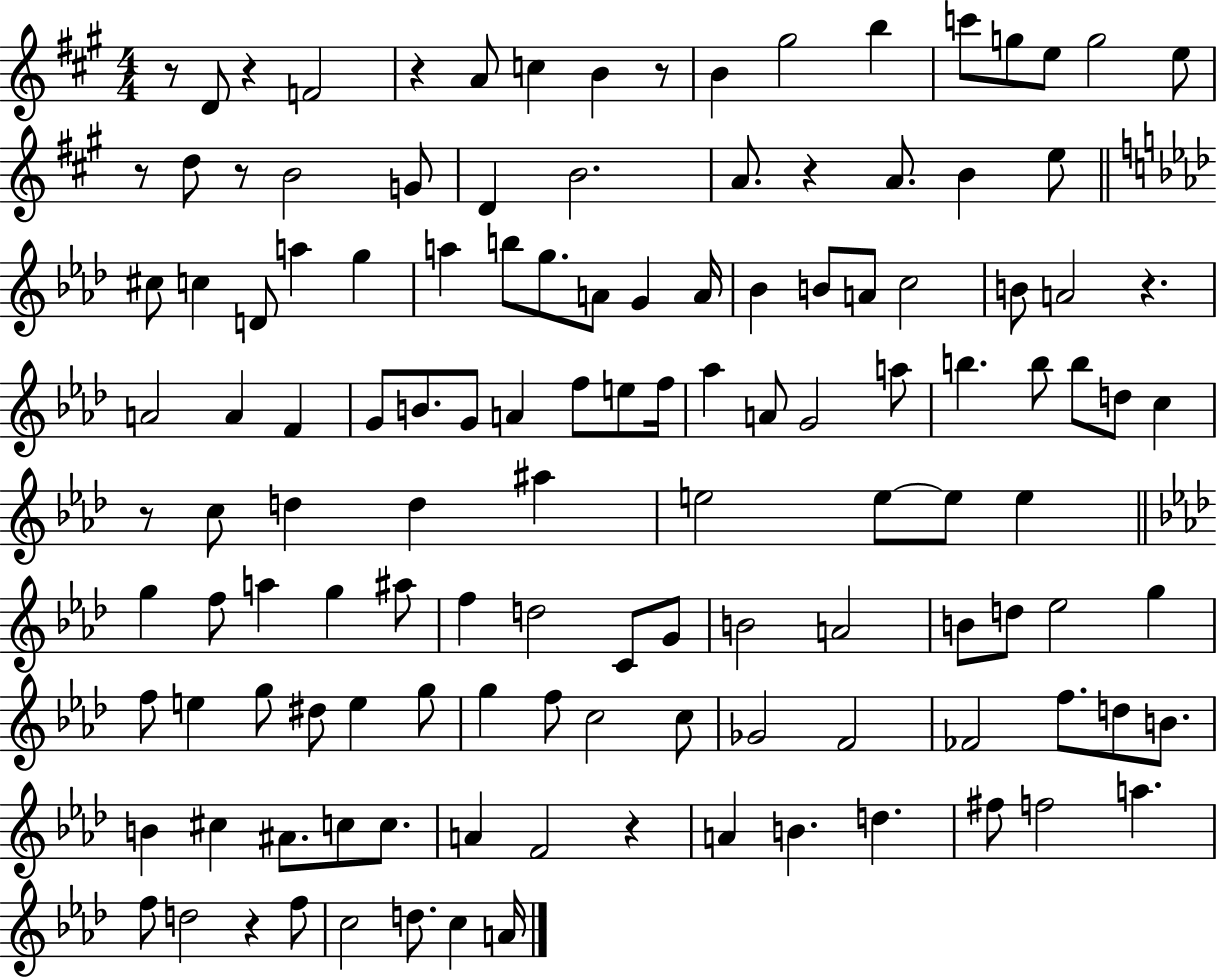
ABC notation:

X:1
T:
M:4/4
L:1/8
K:A
z D z2 =F4 | z2 A =c2 B2 z | B2 g4 b2 | =c' =g e =g4 e |
z d z B4 =G | D2 B6 | A3/2 z2 A3/2 B2 e ||
K:Fm
^c =c2 =D =a2 g2 | =a2 =b g3/2 =A G2 =A/2 | B2 =B =A c4 | =B =A4 z3 |
=A4 =A2 F2 | G =B3/2 G =A2 f =e f/2 | a2 =A G4 =a | =b3 =b =b =d c2 |
z c =d2 =d2 ^a2 | =e4 =e- =e =e2 ||
K:Fm
g2 f =a2 g2 ^a | f2 =d4 C G | =B4 =A4 | =B =d e4 g2 |
f =e2 g ^d =e2 g | g2 f c4 c | _G4 F4 | _F4 =f3/2 =d =B3/2 |
=B2 ^c2 ^A3/2 =c =c3/2 | =A2 F4 z2 | =A2 =B3 =d3 | ^f =f4 =a3 |
f =d4 z2 f | c4 =d3/2 c2 =A/2 |]